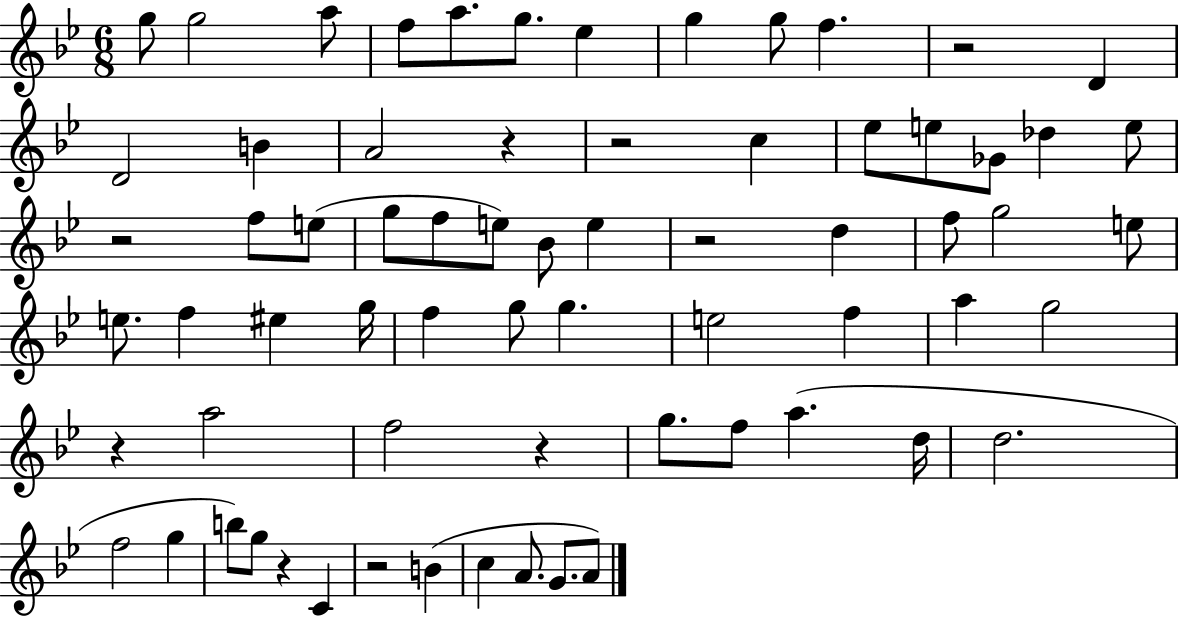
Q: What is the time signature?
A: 6/8